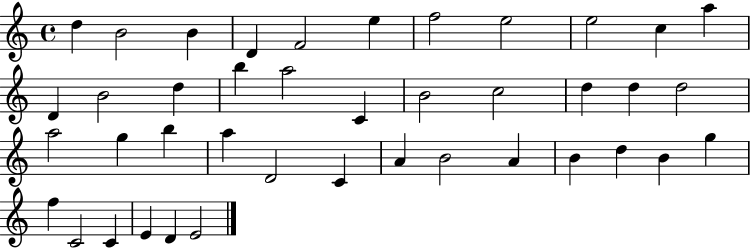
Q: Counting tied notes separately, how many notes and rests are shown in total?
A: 41